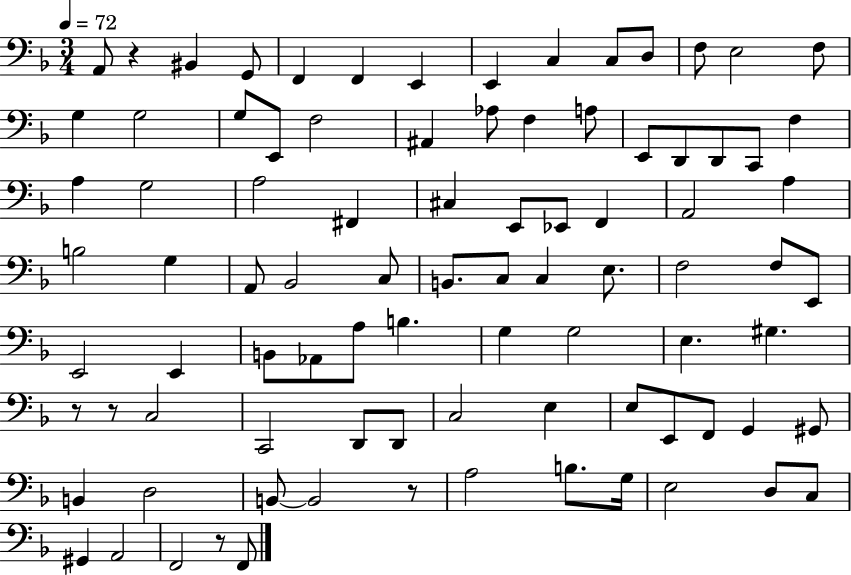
A2/e R/q B#2/q G2/e F2/q F2/q E2/q E2/q C3/q C3/e D3/e F3/e E3/h F3/e G3/q G3/h G3/e E2/e F3/h A#2/q Ab3/e F3/q A3/e E2/e D2/e D2/e C2/e F3/q A3/q G3/h A3/h F#2/q C#3/q E2/e Eb2/e F2/q A2/h A3/q B3/h G3/q A2/e Bb2/h C3/e B2/e. C3/e C3/q E3/e. F3/h F3/e E2/e E2/h E2/q B2/e Ab2/e A3/e B3/q. G3/q G3/h E3/q. G#3/q. R/e R/e C3/h C2/h D2/e D2/e C3/h E3/q E3/e E2/e F2/e G2/q G#2/e B2/q D3/h B2/e B2/h R/e A3/h B3/e. G3/s E3/h D3/e C3/e G#2/q A2/h F2/h R/e F2/e